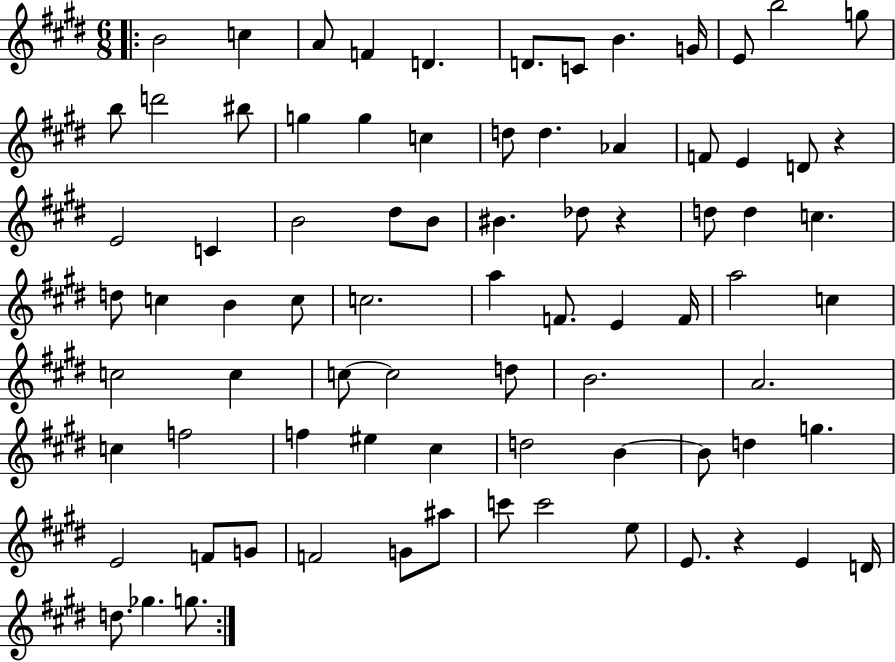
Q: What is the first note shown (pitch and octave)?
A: B4